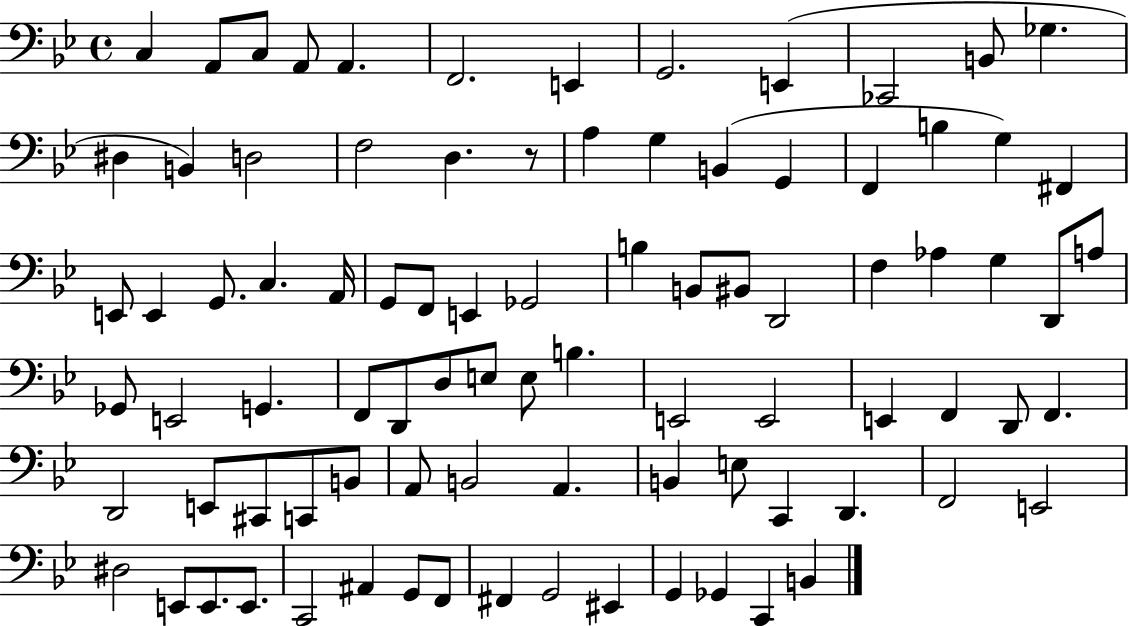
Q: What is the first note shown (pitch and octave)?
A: C3